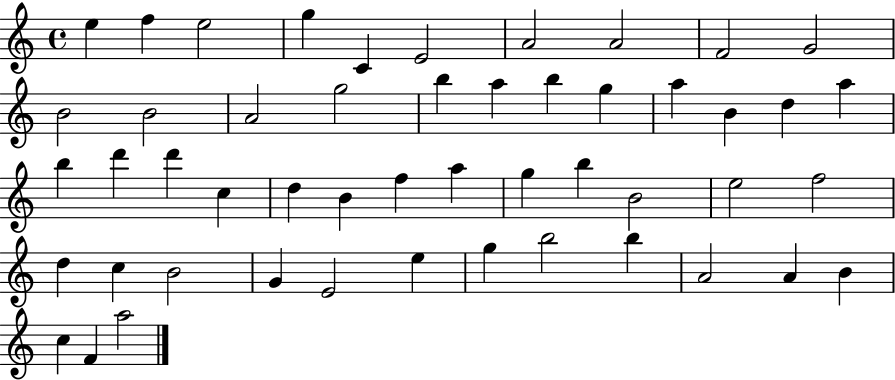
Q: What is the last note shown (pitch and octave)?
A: A5